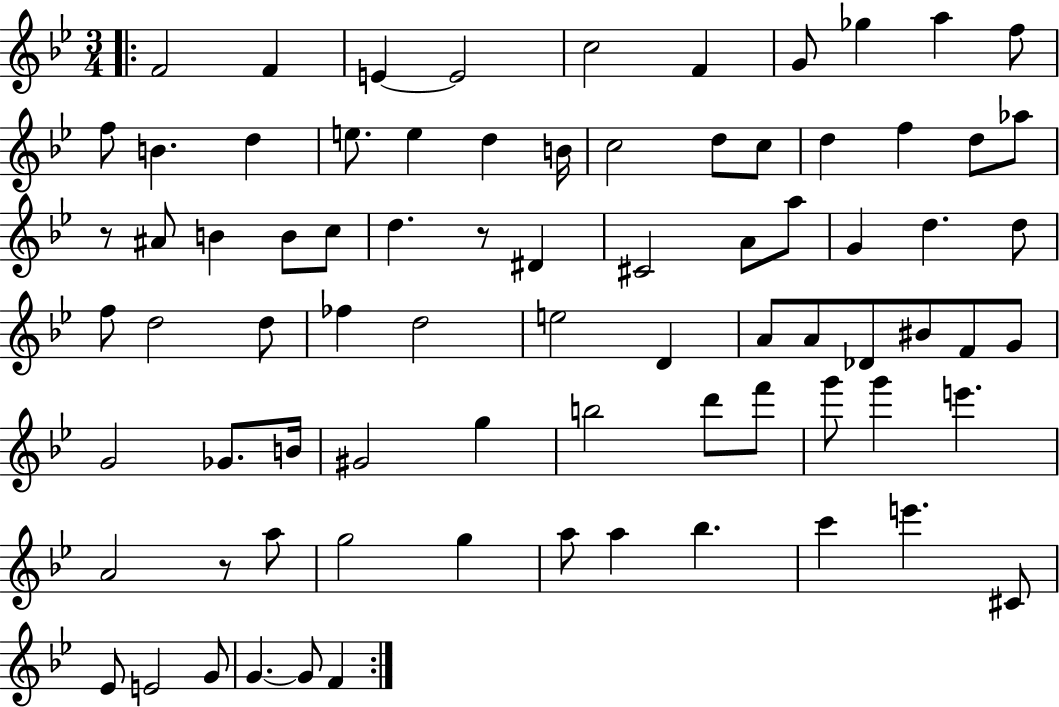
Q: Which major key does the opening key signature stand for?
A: Bb major